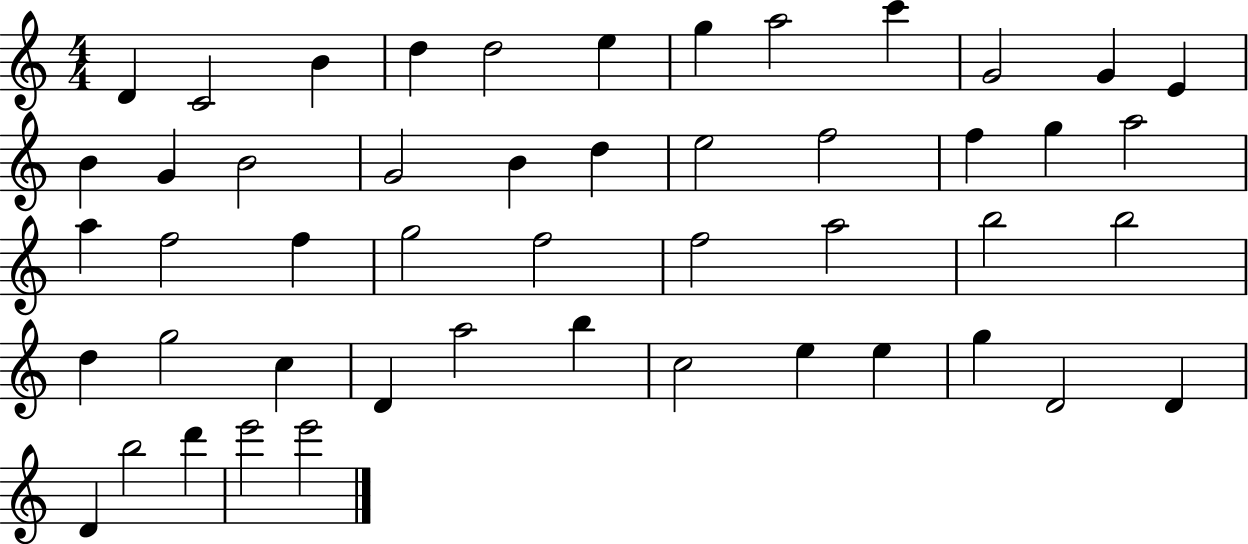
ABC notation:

X:1
T:
M:4/4
L:1/8
K:C
D2 C4 B2 | d2 d4 e2 | g2 a4 c'2 | G4 G2 E2 |
B2 G2 B4 | G4 B2 d2 | e4 f4 | f2 g2 a4 |
a2 f4 f2 | g4 f4 | f4 a4 | b4 b4 |
d2 g4 c2 | D2 a4 b2 | c4 e2 e2 | g2 D4 D2 |
D2 b4 d'2 | e'4 e'4 |]